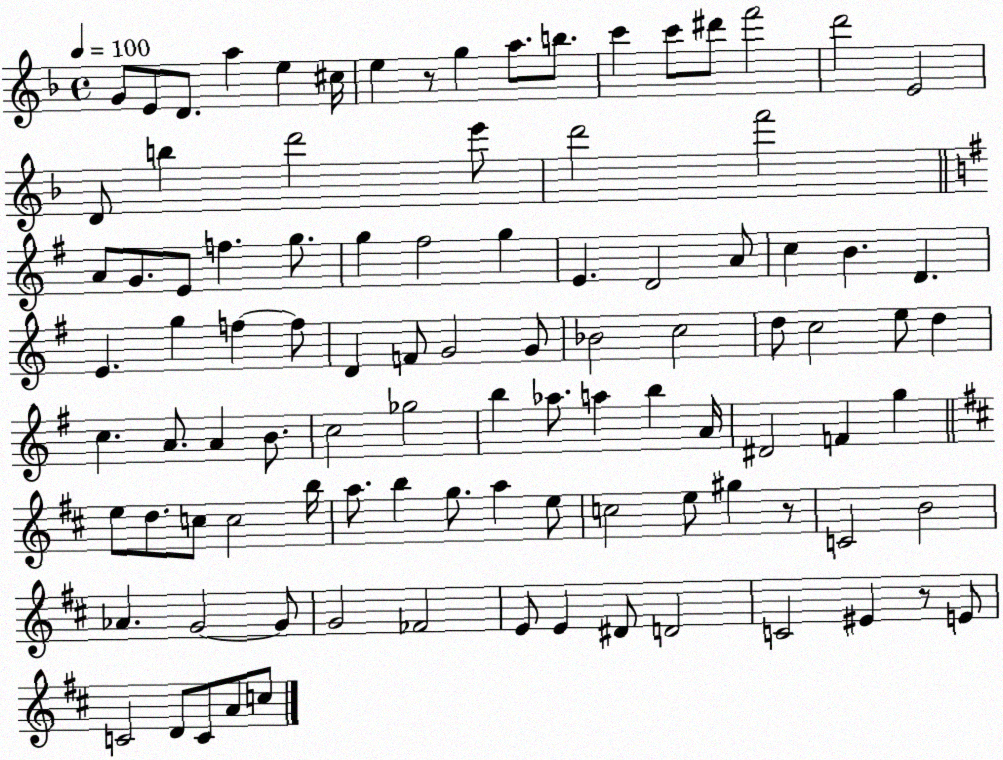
X:1
T:
M:C
L:1/8
Q:1/4=100
K:F
G E D3/2 a2 e2 ^c/2 | e2 z g2 a3/2 =b3/2 | c'2 c' ^d' f'4 | d'4 E4 |
D =b2 d'4 e' | d'4 f'4 ||
K:G
A G3/2 E =f3 g3/2 | g2 f4 g2 | E3 D4 A | c2 B3 D3 |
E3 g2 =f2- =f | D2 =F G4 G | _B4 c4 | d c4 e d2 |
c3 A3/2 A2 B3/2 | c4 _g4 | b2 _a3/2 =a2 b2 =A/2 | ^D4 =F2 g2 ||
K:D
e d3/2 =c =c4 b/2 | a3/2 b2 g3/2 a2 e | =c4 e ^g2 z | =C4 B4 |
_A3 G4- G | G4 _F4 | E E2 ^D =D4 | =C4 ^E2 z =E |
=C4 D =C A =c |]